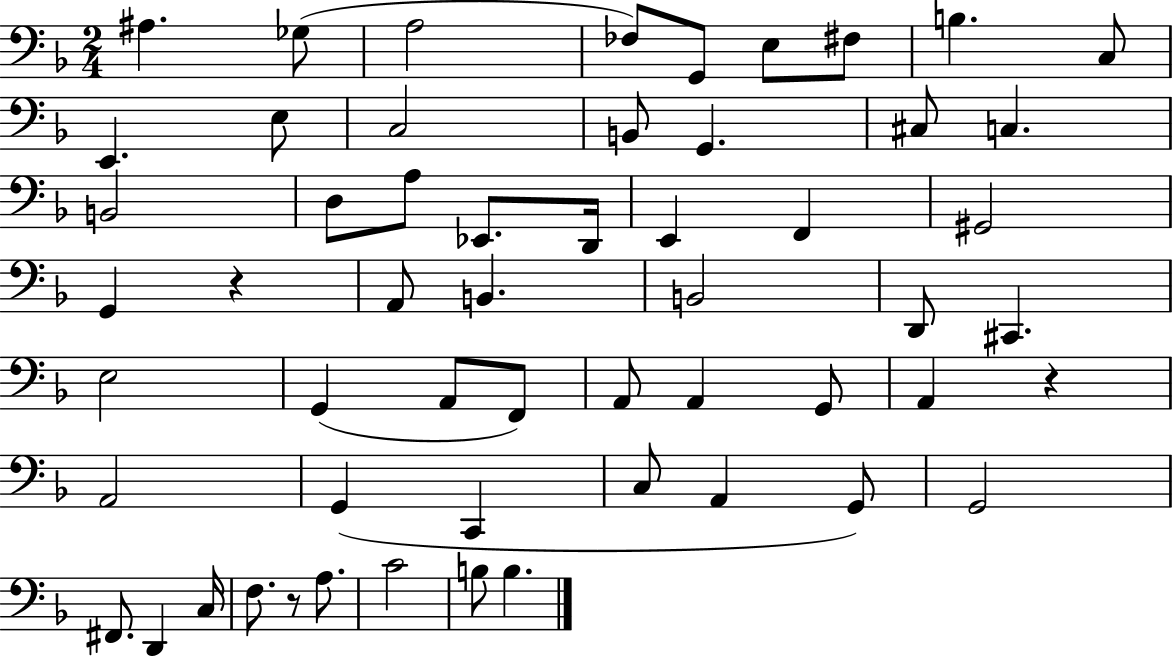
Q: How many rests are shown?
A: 3